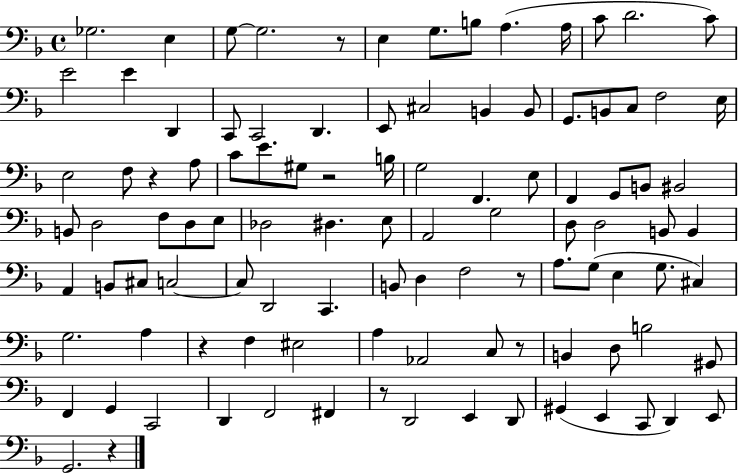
X:1
T:
M:C
L:1/8
K:F clef=bass
_G,6 E,2 | G,- G,6 z | E,2 G,3/2 =B, (A,3 A,/2 | C D6 C) |
E4 E2 D,,2 | C,, C,,4 D,,3 | E,, ^C,4 =B,,2 =B,, | G,,3/2 =B,, C, F,4 E,/2 |
E,4 F, z2 A, | C E3/2 ^G, z4 =B,/2 | G,4 F,,3 E, | F,,2 G,, =B,, ^B,,4 |
=B,, D,4 F, D, E, | _D,4 ^D,3 E, | A,,4 G,4 | D, D,4 =B,, =B,,2 |
A,,2 =B,, ^C, =C,4- | C, D,,4 C,,3 | =B,, D,2 F,4 z | A,3/2 (G, E,2 G,3/2 ^C,2) |
G,6 A,2 | z2 F,2 ^E,4 | A,2 _A,,4 C, z | =B,,2 D, =B,4 ^G,, |
F,,2 G,,2 C,,4 | D,,2 F,,4 ^F,,2 | z D,,4 E,,2 D,, | (^G,,2 E,,2 C,, D,,2) E,, |
G,,6 z2 |]